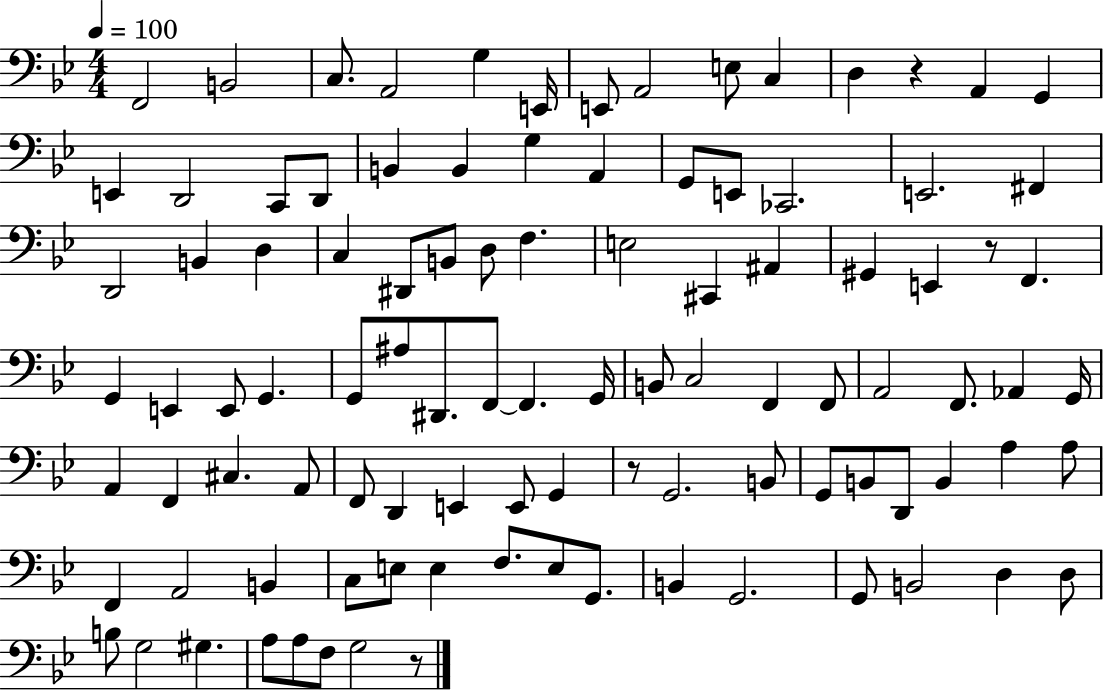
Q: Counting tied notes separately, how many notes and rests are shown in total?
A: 101